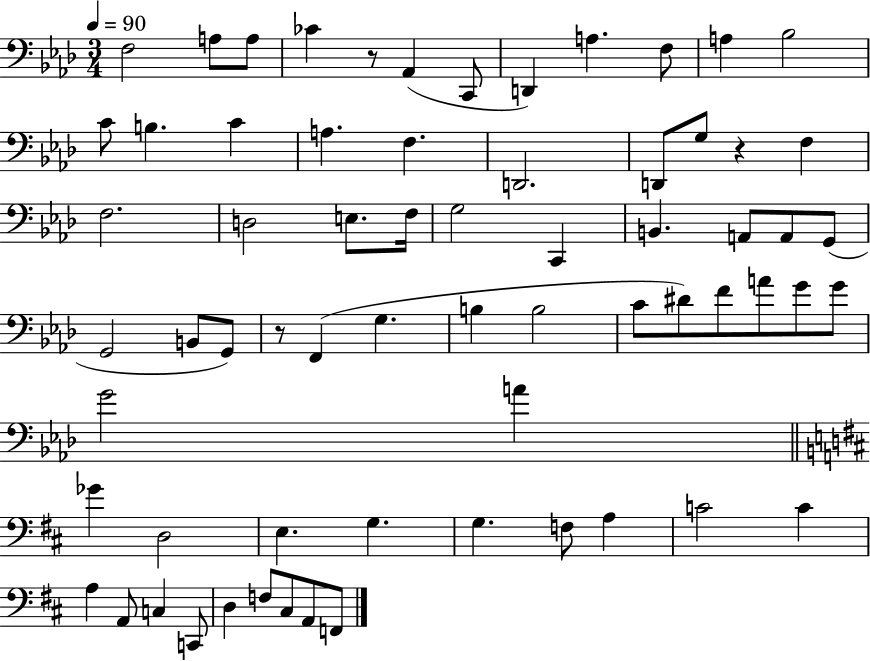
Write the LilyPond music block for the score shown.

{
  \clef bass
  \numericTimeSignature
  \time 3/4
  \key aes \major
  \tempo 4 = 90
  f2 a8 a8 | ces'4 r8 aes,4( c,8 | d,4) a4. f8 | a4 bes2 | \break c'8 b4. c'4 | a4. f4. | d,2. | d,8 g8 r4 f4 | \break f2. | d2 e8. f16 | g2 c,4 | b,4. a,8 a,8 g,8( | \break g,2 b,8 g,8) | r8 f,4( g4. | b4 b2 | c'8 dis'8) f'8 a'8 g'8 g'8 | \break g'2 a'4 | \bar "||" \break \key d \major ges'4 d2 | e4. g4. | g4. f8 a4 | c'2 c'4 | \break a4 a,8 c4 c,8 | d4 f8 cis8 a,8 f,8 | \bar "|."
}